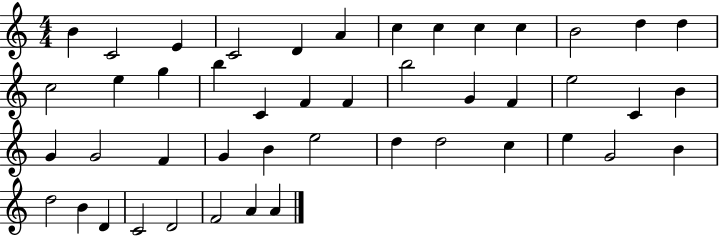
X:1
T:
M:4/4
L:1/8
K:C
B2 C4 E2 | C4 D2 A2 | c2 c2 c2 c2 | B4 d2 d2 |
c4 e2 g2 | b2 C2 F2 F2 | b4 G2 F2 | e4 C2 B2 |
G2 G4 F2 | G2 B2 e4 | d2 d4 c2 | e2 G4 B2 |
d4 B2 D2 | C4 D4 | F4 A2 A2 |]